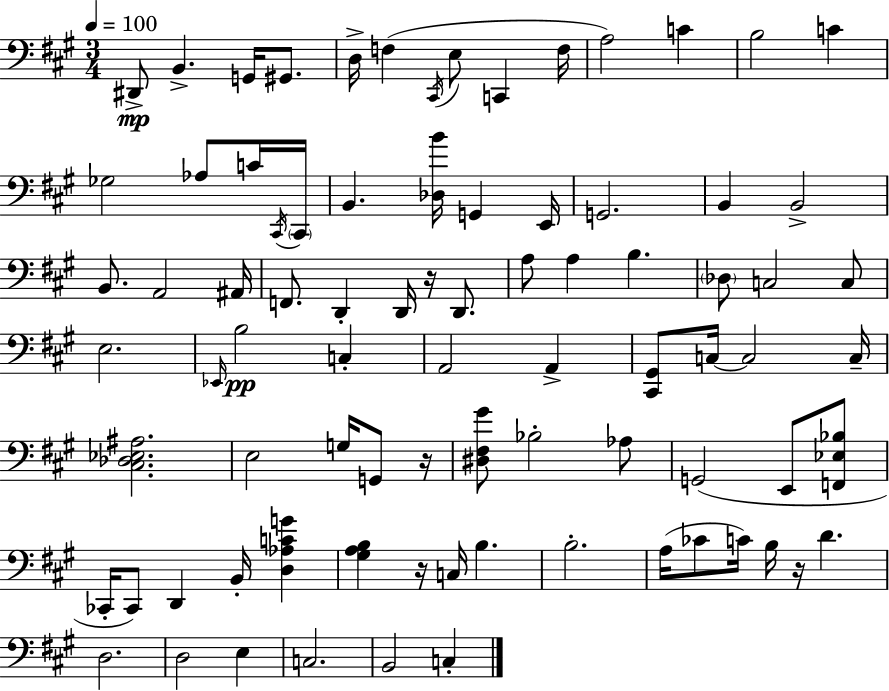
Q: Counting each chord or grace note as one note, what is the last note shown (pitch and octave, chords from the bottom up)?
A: C3